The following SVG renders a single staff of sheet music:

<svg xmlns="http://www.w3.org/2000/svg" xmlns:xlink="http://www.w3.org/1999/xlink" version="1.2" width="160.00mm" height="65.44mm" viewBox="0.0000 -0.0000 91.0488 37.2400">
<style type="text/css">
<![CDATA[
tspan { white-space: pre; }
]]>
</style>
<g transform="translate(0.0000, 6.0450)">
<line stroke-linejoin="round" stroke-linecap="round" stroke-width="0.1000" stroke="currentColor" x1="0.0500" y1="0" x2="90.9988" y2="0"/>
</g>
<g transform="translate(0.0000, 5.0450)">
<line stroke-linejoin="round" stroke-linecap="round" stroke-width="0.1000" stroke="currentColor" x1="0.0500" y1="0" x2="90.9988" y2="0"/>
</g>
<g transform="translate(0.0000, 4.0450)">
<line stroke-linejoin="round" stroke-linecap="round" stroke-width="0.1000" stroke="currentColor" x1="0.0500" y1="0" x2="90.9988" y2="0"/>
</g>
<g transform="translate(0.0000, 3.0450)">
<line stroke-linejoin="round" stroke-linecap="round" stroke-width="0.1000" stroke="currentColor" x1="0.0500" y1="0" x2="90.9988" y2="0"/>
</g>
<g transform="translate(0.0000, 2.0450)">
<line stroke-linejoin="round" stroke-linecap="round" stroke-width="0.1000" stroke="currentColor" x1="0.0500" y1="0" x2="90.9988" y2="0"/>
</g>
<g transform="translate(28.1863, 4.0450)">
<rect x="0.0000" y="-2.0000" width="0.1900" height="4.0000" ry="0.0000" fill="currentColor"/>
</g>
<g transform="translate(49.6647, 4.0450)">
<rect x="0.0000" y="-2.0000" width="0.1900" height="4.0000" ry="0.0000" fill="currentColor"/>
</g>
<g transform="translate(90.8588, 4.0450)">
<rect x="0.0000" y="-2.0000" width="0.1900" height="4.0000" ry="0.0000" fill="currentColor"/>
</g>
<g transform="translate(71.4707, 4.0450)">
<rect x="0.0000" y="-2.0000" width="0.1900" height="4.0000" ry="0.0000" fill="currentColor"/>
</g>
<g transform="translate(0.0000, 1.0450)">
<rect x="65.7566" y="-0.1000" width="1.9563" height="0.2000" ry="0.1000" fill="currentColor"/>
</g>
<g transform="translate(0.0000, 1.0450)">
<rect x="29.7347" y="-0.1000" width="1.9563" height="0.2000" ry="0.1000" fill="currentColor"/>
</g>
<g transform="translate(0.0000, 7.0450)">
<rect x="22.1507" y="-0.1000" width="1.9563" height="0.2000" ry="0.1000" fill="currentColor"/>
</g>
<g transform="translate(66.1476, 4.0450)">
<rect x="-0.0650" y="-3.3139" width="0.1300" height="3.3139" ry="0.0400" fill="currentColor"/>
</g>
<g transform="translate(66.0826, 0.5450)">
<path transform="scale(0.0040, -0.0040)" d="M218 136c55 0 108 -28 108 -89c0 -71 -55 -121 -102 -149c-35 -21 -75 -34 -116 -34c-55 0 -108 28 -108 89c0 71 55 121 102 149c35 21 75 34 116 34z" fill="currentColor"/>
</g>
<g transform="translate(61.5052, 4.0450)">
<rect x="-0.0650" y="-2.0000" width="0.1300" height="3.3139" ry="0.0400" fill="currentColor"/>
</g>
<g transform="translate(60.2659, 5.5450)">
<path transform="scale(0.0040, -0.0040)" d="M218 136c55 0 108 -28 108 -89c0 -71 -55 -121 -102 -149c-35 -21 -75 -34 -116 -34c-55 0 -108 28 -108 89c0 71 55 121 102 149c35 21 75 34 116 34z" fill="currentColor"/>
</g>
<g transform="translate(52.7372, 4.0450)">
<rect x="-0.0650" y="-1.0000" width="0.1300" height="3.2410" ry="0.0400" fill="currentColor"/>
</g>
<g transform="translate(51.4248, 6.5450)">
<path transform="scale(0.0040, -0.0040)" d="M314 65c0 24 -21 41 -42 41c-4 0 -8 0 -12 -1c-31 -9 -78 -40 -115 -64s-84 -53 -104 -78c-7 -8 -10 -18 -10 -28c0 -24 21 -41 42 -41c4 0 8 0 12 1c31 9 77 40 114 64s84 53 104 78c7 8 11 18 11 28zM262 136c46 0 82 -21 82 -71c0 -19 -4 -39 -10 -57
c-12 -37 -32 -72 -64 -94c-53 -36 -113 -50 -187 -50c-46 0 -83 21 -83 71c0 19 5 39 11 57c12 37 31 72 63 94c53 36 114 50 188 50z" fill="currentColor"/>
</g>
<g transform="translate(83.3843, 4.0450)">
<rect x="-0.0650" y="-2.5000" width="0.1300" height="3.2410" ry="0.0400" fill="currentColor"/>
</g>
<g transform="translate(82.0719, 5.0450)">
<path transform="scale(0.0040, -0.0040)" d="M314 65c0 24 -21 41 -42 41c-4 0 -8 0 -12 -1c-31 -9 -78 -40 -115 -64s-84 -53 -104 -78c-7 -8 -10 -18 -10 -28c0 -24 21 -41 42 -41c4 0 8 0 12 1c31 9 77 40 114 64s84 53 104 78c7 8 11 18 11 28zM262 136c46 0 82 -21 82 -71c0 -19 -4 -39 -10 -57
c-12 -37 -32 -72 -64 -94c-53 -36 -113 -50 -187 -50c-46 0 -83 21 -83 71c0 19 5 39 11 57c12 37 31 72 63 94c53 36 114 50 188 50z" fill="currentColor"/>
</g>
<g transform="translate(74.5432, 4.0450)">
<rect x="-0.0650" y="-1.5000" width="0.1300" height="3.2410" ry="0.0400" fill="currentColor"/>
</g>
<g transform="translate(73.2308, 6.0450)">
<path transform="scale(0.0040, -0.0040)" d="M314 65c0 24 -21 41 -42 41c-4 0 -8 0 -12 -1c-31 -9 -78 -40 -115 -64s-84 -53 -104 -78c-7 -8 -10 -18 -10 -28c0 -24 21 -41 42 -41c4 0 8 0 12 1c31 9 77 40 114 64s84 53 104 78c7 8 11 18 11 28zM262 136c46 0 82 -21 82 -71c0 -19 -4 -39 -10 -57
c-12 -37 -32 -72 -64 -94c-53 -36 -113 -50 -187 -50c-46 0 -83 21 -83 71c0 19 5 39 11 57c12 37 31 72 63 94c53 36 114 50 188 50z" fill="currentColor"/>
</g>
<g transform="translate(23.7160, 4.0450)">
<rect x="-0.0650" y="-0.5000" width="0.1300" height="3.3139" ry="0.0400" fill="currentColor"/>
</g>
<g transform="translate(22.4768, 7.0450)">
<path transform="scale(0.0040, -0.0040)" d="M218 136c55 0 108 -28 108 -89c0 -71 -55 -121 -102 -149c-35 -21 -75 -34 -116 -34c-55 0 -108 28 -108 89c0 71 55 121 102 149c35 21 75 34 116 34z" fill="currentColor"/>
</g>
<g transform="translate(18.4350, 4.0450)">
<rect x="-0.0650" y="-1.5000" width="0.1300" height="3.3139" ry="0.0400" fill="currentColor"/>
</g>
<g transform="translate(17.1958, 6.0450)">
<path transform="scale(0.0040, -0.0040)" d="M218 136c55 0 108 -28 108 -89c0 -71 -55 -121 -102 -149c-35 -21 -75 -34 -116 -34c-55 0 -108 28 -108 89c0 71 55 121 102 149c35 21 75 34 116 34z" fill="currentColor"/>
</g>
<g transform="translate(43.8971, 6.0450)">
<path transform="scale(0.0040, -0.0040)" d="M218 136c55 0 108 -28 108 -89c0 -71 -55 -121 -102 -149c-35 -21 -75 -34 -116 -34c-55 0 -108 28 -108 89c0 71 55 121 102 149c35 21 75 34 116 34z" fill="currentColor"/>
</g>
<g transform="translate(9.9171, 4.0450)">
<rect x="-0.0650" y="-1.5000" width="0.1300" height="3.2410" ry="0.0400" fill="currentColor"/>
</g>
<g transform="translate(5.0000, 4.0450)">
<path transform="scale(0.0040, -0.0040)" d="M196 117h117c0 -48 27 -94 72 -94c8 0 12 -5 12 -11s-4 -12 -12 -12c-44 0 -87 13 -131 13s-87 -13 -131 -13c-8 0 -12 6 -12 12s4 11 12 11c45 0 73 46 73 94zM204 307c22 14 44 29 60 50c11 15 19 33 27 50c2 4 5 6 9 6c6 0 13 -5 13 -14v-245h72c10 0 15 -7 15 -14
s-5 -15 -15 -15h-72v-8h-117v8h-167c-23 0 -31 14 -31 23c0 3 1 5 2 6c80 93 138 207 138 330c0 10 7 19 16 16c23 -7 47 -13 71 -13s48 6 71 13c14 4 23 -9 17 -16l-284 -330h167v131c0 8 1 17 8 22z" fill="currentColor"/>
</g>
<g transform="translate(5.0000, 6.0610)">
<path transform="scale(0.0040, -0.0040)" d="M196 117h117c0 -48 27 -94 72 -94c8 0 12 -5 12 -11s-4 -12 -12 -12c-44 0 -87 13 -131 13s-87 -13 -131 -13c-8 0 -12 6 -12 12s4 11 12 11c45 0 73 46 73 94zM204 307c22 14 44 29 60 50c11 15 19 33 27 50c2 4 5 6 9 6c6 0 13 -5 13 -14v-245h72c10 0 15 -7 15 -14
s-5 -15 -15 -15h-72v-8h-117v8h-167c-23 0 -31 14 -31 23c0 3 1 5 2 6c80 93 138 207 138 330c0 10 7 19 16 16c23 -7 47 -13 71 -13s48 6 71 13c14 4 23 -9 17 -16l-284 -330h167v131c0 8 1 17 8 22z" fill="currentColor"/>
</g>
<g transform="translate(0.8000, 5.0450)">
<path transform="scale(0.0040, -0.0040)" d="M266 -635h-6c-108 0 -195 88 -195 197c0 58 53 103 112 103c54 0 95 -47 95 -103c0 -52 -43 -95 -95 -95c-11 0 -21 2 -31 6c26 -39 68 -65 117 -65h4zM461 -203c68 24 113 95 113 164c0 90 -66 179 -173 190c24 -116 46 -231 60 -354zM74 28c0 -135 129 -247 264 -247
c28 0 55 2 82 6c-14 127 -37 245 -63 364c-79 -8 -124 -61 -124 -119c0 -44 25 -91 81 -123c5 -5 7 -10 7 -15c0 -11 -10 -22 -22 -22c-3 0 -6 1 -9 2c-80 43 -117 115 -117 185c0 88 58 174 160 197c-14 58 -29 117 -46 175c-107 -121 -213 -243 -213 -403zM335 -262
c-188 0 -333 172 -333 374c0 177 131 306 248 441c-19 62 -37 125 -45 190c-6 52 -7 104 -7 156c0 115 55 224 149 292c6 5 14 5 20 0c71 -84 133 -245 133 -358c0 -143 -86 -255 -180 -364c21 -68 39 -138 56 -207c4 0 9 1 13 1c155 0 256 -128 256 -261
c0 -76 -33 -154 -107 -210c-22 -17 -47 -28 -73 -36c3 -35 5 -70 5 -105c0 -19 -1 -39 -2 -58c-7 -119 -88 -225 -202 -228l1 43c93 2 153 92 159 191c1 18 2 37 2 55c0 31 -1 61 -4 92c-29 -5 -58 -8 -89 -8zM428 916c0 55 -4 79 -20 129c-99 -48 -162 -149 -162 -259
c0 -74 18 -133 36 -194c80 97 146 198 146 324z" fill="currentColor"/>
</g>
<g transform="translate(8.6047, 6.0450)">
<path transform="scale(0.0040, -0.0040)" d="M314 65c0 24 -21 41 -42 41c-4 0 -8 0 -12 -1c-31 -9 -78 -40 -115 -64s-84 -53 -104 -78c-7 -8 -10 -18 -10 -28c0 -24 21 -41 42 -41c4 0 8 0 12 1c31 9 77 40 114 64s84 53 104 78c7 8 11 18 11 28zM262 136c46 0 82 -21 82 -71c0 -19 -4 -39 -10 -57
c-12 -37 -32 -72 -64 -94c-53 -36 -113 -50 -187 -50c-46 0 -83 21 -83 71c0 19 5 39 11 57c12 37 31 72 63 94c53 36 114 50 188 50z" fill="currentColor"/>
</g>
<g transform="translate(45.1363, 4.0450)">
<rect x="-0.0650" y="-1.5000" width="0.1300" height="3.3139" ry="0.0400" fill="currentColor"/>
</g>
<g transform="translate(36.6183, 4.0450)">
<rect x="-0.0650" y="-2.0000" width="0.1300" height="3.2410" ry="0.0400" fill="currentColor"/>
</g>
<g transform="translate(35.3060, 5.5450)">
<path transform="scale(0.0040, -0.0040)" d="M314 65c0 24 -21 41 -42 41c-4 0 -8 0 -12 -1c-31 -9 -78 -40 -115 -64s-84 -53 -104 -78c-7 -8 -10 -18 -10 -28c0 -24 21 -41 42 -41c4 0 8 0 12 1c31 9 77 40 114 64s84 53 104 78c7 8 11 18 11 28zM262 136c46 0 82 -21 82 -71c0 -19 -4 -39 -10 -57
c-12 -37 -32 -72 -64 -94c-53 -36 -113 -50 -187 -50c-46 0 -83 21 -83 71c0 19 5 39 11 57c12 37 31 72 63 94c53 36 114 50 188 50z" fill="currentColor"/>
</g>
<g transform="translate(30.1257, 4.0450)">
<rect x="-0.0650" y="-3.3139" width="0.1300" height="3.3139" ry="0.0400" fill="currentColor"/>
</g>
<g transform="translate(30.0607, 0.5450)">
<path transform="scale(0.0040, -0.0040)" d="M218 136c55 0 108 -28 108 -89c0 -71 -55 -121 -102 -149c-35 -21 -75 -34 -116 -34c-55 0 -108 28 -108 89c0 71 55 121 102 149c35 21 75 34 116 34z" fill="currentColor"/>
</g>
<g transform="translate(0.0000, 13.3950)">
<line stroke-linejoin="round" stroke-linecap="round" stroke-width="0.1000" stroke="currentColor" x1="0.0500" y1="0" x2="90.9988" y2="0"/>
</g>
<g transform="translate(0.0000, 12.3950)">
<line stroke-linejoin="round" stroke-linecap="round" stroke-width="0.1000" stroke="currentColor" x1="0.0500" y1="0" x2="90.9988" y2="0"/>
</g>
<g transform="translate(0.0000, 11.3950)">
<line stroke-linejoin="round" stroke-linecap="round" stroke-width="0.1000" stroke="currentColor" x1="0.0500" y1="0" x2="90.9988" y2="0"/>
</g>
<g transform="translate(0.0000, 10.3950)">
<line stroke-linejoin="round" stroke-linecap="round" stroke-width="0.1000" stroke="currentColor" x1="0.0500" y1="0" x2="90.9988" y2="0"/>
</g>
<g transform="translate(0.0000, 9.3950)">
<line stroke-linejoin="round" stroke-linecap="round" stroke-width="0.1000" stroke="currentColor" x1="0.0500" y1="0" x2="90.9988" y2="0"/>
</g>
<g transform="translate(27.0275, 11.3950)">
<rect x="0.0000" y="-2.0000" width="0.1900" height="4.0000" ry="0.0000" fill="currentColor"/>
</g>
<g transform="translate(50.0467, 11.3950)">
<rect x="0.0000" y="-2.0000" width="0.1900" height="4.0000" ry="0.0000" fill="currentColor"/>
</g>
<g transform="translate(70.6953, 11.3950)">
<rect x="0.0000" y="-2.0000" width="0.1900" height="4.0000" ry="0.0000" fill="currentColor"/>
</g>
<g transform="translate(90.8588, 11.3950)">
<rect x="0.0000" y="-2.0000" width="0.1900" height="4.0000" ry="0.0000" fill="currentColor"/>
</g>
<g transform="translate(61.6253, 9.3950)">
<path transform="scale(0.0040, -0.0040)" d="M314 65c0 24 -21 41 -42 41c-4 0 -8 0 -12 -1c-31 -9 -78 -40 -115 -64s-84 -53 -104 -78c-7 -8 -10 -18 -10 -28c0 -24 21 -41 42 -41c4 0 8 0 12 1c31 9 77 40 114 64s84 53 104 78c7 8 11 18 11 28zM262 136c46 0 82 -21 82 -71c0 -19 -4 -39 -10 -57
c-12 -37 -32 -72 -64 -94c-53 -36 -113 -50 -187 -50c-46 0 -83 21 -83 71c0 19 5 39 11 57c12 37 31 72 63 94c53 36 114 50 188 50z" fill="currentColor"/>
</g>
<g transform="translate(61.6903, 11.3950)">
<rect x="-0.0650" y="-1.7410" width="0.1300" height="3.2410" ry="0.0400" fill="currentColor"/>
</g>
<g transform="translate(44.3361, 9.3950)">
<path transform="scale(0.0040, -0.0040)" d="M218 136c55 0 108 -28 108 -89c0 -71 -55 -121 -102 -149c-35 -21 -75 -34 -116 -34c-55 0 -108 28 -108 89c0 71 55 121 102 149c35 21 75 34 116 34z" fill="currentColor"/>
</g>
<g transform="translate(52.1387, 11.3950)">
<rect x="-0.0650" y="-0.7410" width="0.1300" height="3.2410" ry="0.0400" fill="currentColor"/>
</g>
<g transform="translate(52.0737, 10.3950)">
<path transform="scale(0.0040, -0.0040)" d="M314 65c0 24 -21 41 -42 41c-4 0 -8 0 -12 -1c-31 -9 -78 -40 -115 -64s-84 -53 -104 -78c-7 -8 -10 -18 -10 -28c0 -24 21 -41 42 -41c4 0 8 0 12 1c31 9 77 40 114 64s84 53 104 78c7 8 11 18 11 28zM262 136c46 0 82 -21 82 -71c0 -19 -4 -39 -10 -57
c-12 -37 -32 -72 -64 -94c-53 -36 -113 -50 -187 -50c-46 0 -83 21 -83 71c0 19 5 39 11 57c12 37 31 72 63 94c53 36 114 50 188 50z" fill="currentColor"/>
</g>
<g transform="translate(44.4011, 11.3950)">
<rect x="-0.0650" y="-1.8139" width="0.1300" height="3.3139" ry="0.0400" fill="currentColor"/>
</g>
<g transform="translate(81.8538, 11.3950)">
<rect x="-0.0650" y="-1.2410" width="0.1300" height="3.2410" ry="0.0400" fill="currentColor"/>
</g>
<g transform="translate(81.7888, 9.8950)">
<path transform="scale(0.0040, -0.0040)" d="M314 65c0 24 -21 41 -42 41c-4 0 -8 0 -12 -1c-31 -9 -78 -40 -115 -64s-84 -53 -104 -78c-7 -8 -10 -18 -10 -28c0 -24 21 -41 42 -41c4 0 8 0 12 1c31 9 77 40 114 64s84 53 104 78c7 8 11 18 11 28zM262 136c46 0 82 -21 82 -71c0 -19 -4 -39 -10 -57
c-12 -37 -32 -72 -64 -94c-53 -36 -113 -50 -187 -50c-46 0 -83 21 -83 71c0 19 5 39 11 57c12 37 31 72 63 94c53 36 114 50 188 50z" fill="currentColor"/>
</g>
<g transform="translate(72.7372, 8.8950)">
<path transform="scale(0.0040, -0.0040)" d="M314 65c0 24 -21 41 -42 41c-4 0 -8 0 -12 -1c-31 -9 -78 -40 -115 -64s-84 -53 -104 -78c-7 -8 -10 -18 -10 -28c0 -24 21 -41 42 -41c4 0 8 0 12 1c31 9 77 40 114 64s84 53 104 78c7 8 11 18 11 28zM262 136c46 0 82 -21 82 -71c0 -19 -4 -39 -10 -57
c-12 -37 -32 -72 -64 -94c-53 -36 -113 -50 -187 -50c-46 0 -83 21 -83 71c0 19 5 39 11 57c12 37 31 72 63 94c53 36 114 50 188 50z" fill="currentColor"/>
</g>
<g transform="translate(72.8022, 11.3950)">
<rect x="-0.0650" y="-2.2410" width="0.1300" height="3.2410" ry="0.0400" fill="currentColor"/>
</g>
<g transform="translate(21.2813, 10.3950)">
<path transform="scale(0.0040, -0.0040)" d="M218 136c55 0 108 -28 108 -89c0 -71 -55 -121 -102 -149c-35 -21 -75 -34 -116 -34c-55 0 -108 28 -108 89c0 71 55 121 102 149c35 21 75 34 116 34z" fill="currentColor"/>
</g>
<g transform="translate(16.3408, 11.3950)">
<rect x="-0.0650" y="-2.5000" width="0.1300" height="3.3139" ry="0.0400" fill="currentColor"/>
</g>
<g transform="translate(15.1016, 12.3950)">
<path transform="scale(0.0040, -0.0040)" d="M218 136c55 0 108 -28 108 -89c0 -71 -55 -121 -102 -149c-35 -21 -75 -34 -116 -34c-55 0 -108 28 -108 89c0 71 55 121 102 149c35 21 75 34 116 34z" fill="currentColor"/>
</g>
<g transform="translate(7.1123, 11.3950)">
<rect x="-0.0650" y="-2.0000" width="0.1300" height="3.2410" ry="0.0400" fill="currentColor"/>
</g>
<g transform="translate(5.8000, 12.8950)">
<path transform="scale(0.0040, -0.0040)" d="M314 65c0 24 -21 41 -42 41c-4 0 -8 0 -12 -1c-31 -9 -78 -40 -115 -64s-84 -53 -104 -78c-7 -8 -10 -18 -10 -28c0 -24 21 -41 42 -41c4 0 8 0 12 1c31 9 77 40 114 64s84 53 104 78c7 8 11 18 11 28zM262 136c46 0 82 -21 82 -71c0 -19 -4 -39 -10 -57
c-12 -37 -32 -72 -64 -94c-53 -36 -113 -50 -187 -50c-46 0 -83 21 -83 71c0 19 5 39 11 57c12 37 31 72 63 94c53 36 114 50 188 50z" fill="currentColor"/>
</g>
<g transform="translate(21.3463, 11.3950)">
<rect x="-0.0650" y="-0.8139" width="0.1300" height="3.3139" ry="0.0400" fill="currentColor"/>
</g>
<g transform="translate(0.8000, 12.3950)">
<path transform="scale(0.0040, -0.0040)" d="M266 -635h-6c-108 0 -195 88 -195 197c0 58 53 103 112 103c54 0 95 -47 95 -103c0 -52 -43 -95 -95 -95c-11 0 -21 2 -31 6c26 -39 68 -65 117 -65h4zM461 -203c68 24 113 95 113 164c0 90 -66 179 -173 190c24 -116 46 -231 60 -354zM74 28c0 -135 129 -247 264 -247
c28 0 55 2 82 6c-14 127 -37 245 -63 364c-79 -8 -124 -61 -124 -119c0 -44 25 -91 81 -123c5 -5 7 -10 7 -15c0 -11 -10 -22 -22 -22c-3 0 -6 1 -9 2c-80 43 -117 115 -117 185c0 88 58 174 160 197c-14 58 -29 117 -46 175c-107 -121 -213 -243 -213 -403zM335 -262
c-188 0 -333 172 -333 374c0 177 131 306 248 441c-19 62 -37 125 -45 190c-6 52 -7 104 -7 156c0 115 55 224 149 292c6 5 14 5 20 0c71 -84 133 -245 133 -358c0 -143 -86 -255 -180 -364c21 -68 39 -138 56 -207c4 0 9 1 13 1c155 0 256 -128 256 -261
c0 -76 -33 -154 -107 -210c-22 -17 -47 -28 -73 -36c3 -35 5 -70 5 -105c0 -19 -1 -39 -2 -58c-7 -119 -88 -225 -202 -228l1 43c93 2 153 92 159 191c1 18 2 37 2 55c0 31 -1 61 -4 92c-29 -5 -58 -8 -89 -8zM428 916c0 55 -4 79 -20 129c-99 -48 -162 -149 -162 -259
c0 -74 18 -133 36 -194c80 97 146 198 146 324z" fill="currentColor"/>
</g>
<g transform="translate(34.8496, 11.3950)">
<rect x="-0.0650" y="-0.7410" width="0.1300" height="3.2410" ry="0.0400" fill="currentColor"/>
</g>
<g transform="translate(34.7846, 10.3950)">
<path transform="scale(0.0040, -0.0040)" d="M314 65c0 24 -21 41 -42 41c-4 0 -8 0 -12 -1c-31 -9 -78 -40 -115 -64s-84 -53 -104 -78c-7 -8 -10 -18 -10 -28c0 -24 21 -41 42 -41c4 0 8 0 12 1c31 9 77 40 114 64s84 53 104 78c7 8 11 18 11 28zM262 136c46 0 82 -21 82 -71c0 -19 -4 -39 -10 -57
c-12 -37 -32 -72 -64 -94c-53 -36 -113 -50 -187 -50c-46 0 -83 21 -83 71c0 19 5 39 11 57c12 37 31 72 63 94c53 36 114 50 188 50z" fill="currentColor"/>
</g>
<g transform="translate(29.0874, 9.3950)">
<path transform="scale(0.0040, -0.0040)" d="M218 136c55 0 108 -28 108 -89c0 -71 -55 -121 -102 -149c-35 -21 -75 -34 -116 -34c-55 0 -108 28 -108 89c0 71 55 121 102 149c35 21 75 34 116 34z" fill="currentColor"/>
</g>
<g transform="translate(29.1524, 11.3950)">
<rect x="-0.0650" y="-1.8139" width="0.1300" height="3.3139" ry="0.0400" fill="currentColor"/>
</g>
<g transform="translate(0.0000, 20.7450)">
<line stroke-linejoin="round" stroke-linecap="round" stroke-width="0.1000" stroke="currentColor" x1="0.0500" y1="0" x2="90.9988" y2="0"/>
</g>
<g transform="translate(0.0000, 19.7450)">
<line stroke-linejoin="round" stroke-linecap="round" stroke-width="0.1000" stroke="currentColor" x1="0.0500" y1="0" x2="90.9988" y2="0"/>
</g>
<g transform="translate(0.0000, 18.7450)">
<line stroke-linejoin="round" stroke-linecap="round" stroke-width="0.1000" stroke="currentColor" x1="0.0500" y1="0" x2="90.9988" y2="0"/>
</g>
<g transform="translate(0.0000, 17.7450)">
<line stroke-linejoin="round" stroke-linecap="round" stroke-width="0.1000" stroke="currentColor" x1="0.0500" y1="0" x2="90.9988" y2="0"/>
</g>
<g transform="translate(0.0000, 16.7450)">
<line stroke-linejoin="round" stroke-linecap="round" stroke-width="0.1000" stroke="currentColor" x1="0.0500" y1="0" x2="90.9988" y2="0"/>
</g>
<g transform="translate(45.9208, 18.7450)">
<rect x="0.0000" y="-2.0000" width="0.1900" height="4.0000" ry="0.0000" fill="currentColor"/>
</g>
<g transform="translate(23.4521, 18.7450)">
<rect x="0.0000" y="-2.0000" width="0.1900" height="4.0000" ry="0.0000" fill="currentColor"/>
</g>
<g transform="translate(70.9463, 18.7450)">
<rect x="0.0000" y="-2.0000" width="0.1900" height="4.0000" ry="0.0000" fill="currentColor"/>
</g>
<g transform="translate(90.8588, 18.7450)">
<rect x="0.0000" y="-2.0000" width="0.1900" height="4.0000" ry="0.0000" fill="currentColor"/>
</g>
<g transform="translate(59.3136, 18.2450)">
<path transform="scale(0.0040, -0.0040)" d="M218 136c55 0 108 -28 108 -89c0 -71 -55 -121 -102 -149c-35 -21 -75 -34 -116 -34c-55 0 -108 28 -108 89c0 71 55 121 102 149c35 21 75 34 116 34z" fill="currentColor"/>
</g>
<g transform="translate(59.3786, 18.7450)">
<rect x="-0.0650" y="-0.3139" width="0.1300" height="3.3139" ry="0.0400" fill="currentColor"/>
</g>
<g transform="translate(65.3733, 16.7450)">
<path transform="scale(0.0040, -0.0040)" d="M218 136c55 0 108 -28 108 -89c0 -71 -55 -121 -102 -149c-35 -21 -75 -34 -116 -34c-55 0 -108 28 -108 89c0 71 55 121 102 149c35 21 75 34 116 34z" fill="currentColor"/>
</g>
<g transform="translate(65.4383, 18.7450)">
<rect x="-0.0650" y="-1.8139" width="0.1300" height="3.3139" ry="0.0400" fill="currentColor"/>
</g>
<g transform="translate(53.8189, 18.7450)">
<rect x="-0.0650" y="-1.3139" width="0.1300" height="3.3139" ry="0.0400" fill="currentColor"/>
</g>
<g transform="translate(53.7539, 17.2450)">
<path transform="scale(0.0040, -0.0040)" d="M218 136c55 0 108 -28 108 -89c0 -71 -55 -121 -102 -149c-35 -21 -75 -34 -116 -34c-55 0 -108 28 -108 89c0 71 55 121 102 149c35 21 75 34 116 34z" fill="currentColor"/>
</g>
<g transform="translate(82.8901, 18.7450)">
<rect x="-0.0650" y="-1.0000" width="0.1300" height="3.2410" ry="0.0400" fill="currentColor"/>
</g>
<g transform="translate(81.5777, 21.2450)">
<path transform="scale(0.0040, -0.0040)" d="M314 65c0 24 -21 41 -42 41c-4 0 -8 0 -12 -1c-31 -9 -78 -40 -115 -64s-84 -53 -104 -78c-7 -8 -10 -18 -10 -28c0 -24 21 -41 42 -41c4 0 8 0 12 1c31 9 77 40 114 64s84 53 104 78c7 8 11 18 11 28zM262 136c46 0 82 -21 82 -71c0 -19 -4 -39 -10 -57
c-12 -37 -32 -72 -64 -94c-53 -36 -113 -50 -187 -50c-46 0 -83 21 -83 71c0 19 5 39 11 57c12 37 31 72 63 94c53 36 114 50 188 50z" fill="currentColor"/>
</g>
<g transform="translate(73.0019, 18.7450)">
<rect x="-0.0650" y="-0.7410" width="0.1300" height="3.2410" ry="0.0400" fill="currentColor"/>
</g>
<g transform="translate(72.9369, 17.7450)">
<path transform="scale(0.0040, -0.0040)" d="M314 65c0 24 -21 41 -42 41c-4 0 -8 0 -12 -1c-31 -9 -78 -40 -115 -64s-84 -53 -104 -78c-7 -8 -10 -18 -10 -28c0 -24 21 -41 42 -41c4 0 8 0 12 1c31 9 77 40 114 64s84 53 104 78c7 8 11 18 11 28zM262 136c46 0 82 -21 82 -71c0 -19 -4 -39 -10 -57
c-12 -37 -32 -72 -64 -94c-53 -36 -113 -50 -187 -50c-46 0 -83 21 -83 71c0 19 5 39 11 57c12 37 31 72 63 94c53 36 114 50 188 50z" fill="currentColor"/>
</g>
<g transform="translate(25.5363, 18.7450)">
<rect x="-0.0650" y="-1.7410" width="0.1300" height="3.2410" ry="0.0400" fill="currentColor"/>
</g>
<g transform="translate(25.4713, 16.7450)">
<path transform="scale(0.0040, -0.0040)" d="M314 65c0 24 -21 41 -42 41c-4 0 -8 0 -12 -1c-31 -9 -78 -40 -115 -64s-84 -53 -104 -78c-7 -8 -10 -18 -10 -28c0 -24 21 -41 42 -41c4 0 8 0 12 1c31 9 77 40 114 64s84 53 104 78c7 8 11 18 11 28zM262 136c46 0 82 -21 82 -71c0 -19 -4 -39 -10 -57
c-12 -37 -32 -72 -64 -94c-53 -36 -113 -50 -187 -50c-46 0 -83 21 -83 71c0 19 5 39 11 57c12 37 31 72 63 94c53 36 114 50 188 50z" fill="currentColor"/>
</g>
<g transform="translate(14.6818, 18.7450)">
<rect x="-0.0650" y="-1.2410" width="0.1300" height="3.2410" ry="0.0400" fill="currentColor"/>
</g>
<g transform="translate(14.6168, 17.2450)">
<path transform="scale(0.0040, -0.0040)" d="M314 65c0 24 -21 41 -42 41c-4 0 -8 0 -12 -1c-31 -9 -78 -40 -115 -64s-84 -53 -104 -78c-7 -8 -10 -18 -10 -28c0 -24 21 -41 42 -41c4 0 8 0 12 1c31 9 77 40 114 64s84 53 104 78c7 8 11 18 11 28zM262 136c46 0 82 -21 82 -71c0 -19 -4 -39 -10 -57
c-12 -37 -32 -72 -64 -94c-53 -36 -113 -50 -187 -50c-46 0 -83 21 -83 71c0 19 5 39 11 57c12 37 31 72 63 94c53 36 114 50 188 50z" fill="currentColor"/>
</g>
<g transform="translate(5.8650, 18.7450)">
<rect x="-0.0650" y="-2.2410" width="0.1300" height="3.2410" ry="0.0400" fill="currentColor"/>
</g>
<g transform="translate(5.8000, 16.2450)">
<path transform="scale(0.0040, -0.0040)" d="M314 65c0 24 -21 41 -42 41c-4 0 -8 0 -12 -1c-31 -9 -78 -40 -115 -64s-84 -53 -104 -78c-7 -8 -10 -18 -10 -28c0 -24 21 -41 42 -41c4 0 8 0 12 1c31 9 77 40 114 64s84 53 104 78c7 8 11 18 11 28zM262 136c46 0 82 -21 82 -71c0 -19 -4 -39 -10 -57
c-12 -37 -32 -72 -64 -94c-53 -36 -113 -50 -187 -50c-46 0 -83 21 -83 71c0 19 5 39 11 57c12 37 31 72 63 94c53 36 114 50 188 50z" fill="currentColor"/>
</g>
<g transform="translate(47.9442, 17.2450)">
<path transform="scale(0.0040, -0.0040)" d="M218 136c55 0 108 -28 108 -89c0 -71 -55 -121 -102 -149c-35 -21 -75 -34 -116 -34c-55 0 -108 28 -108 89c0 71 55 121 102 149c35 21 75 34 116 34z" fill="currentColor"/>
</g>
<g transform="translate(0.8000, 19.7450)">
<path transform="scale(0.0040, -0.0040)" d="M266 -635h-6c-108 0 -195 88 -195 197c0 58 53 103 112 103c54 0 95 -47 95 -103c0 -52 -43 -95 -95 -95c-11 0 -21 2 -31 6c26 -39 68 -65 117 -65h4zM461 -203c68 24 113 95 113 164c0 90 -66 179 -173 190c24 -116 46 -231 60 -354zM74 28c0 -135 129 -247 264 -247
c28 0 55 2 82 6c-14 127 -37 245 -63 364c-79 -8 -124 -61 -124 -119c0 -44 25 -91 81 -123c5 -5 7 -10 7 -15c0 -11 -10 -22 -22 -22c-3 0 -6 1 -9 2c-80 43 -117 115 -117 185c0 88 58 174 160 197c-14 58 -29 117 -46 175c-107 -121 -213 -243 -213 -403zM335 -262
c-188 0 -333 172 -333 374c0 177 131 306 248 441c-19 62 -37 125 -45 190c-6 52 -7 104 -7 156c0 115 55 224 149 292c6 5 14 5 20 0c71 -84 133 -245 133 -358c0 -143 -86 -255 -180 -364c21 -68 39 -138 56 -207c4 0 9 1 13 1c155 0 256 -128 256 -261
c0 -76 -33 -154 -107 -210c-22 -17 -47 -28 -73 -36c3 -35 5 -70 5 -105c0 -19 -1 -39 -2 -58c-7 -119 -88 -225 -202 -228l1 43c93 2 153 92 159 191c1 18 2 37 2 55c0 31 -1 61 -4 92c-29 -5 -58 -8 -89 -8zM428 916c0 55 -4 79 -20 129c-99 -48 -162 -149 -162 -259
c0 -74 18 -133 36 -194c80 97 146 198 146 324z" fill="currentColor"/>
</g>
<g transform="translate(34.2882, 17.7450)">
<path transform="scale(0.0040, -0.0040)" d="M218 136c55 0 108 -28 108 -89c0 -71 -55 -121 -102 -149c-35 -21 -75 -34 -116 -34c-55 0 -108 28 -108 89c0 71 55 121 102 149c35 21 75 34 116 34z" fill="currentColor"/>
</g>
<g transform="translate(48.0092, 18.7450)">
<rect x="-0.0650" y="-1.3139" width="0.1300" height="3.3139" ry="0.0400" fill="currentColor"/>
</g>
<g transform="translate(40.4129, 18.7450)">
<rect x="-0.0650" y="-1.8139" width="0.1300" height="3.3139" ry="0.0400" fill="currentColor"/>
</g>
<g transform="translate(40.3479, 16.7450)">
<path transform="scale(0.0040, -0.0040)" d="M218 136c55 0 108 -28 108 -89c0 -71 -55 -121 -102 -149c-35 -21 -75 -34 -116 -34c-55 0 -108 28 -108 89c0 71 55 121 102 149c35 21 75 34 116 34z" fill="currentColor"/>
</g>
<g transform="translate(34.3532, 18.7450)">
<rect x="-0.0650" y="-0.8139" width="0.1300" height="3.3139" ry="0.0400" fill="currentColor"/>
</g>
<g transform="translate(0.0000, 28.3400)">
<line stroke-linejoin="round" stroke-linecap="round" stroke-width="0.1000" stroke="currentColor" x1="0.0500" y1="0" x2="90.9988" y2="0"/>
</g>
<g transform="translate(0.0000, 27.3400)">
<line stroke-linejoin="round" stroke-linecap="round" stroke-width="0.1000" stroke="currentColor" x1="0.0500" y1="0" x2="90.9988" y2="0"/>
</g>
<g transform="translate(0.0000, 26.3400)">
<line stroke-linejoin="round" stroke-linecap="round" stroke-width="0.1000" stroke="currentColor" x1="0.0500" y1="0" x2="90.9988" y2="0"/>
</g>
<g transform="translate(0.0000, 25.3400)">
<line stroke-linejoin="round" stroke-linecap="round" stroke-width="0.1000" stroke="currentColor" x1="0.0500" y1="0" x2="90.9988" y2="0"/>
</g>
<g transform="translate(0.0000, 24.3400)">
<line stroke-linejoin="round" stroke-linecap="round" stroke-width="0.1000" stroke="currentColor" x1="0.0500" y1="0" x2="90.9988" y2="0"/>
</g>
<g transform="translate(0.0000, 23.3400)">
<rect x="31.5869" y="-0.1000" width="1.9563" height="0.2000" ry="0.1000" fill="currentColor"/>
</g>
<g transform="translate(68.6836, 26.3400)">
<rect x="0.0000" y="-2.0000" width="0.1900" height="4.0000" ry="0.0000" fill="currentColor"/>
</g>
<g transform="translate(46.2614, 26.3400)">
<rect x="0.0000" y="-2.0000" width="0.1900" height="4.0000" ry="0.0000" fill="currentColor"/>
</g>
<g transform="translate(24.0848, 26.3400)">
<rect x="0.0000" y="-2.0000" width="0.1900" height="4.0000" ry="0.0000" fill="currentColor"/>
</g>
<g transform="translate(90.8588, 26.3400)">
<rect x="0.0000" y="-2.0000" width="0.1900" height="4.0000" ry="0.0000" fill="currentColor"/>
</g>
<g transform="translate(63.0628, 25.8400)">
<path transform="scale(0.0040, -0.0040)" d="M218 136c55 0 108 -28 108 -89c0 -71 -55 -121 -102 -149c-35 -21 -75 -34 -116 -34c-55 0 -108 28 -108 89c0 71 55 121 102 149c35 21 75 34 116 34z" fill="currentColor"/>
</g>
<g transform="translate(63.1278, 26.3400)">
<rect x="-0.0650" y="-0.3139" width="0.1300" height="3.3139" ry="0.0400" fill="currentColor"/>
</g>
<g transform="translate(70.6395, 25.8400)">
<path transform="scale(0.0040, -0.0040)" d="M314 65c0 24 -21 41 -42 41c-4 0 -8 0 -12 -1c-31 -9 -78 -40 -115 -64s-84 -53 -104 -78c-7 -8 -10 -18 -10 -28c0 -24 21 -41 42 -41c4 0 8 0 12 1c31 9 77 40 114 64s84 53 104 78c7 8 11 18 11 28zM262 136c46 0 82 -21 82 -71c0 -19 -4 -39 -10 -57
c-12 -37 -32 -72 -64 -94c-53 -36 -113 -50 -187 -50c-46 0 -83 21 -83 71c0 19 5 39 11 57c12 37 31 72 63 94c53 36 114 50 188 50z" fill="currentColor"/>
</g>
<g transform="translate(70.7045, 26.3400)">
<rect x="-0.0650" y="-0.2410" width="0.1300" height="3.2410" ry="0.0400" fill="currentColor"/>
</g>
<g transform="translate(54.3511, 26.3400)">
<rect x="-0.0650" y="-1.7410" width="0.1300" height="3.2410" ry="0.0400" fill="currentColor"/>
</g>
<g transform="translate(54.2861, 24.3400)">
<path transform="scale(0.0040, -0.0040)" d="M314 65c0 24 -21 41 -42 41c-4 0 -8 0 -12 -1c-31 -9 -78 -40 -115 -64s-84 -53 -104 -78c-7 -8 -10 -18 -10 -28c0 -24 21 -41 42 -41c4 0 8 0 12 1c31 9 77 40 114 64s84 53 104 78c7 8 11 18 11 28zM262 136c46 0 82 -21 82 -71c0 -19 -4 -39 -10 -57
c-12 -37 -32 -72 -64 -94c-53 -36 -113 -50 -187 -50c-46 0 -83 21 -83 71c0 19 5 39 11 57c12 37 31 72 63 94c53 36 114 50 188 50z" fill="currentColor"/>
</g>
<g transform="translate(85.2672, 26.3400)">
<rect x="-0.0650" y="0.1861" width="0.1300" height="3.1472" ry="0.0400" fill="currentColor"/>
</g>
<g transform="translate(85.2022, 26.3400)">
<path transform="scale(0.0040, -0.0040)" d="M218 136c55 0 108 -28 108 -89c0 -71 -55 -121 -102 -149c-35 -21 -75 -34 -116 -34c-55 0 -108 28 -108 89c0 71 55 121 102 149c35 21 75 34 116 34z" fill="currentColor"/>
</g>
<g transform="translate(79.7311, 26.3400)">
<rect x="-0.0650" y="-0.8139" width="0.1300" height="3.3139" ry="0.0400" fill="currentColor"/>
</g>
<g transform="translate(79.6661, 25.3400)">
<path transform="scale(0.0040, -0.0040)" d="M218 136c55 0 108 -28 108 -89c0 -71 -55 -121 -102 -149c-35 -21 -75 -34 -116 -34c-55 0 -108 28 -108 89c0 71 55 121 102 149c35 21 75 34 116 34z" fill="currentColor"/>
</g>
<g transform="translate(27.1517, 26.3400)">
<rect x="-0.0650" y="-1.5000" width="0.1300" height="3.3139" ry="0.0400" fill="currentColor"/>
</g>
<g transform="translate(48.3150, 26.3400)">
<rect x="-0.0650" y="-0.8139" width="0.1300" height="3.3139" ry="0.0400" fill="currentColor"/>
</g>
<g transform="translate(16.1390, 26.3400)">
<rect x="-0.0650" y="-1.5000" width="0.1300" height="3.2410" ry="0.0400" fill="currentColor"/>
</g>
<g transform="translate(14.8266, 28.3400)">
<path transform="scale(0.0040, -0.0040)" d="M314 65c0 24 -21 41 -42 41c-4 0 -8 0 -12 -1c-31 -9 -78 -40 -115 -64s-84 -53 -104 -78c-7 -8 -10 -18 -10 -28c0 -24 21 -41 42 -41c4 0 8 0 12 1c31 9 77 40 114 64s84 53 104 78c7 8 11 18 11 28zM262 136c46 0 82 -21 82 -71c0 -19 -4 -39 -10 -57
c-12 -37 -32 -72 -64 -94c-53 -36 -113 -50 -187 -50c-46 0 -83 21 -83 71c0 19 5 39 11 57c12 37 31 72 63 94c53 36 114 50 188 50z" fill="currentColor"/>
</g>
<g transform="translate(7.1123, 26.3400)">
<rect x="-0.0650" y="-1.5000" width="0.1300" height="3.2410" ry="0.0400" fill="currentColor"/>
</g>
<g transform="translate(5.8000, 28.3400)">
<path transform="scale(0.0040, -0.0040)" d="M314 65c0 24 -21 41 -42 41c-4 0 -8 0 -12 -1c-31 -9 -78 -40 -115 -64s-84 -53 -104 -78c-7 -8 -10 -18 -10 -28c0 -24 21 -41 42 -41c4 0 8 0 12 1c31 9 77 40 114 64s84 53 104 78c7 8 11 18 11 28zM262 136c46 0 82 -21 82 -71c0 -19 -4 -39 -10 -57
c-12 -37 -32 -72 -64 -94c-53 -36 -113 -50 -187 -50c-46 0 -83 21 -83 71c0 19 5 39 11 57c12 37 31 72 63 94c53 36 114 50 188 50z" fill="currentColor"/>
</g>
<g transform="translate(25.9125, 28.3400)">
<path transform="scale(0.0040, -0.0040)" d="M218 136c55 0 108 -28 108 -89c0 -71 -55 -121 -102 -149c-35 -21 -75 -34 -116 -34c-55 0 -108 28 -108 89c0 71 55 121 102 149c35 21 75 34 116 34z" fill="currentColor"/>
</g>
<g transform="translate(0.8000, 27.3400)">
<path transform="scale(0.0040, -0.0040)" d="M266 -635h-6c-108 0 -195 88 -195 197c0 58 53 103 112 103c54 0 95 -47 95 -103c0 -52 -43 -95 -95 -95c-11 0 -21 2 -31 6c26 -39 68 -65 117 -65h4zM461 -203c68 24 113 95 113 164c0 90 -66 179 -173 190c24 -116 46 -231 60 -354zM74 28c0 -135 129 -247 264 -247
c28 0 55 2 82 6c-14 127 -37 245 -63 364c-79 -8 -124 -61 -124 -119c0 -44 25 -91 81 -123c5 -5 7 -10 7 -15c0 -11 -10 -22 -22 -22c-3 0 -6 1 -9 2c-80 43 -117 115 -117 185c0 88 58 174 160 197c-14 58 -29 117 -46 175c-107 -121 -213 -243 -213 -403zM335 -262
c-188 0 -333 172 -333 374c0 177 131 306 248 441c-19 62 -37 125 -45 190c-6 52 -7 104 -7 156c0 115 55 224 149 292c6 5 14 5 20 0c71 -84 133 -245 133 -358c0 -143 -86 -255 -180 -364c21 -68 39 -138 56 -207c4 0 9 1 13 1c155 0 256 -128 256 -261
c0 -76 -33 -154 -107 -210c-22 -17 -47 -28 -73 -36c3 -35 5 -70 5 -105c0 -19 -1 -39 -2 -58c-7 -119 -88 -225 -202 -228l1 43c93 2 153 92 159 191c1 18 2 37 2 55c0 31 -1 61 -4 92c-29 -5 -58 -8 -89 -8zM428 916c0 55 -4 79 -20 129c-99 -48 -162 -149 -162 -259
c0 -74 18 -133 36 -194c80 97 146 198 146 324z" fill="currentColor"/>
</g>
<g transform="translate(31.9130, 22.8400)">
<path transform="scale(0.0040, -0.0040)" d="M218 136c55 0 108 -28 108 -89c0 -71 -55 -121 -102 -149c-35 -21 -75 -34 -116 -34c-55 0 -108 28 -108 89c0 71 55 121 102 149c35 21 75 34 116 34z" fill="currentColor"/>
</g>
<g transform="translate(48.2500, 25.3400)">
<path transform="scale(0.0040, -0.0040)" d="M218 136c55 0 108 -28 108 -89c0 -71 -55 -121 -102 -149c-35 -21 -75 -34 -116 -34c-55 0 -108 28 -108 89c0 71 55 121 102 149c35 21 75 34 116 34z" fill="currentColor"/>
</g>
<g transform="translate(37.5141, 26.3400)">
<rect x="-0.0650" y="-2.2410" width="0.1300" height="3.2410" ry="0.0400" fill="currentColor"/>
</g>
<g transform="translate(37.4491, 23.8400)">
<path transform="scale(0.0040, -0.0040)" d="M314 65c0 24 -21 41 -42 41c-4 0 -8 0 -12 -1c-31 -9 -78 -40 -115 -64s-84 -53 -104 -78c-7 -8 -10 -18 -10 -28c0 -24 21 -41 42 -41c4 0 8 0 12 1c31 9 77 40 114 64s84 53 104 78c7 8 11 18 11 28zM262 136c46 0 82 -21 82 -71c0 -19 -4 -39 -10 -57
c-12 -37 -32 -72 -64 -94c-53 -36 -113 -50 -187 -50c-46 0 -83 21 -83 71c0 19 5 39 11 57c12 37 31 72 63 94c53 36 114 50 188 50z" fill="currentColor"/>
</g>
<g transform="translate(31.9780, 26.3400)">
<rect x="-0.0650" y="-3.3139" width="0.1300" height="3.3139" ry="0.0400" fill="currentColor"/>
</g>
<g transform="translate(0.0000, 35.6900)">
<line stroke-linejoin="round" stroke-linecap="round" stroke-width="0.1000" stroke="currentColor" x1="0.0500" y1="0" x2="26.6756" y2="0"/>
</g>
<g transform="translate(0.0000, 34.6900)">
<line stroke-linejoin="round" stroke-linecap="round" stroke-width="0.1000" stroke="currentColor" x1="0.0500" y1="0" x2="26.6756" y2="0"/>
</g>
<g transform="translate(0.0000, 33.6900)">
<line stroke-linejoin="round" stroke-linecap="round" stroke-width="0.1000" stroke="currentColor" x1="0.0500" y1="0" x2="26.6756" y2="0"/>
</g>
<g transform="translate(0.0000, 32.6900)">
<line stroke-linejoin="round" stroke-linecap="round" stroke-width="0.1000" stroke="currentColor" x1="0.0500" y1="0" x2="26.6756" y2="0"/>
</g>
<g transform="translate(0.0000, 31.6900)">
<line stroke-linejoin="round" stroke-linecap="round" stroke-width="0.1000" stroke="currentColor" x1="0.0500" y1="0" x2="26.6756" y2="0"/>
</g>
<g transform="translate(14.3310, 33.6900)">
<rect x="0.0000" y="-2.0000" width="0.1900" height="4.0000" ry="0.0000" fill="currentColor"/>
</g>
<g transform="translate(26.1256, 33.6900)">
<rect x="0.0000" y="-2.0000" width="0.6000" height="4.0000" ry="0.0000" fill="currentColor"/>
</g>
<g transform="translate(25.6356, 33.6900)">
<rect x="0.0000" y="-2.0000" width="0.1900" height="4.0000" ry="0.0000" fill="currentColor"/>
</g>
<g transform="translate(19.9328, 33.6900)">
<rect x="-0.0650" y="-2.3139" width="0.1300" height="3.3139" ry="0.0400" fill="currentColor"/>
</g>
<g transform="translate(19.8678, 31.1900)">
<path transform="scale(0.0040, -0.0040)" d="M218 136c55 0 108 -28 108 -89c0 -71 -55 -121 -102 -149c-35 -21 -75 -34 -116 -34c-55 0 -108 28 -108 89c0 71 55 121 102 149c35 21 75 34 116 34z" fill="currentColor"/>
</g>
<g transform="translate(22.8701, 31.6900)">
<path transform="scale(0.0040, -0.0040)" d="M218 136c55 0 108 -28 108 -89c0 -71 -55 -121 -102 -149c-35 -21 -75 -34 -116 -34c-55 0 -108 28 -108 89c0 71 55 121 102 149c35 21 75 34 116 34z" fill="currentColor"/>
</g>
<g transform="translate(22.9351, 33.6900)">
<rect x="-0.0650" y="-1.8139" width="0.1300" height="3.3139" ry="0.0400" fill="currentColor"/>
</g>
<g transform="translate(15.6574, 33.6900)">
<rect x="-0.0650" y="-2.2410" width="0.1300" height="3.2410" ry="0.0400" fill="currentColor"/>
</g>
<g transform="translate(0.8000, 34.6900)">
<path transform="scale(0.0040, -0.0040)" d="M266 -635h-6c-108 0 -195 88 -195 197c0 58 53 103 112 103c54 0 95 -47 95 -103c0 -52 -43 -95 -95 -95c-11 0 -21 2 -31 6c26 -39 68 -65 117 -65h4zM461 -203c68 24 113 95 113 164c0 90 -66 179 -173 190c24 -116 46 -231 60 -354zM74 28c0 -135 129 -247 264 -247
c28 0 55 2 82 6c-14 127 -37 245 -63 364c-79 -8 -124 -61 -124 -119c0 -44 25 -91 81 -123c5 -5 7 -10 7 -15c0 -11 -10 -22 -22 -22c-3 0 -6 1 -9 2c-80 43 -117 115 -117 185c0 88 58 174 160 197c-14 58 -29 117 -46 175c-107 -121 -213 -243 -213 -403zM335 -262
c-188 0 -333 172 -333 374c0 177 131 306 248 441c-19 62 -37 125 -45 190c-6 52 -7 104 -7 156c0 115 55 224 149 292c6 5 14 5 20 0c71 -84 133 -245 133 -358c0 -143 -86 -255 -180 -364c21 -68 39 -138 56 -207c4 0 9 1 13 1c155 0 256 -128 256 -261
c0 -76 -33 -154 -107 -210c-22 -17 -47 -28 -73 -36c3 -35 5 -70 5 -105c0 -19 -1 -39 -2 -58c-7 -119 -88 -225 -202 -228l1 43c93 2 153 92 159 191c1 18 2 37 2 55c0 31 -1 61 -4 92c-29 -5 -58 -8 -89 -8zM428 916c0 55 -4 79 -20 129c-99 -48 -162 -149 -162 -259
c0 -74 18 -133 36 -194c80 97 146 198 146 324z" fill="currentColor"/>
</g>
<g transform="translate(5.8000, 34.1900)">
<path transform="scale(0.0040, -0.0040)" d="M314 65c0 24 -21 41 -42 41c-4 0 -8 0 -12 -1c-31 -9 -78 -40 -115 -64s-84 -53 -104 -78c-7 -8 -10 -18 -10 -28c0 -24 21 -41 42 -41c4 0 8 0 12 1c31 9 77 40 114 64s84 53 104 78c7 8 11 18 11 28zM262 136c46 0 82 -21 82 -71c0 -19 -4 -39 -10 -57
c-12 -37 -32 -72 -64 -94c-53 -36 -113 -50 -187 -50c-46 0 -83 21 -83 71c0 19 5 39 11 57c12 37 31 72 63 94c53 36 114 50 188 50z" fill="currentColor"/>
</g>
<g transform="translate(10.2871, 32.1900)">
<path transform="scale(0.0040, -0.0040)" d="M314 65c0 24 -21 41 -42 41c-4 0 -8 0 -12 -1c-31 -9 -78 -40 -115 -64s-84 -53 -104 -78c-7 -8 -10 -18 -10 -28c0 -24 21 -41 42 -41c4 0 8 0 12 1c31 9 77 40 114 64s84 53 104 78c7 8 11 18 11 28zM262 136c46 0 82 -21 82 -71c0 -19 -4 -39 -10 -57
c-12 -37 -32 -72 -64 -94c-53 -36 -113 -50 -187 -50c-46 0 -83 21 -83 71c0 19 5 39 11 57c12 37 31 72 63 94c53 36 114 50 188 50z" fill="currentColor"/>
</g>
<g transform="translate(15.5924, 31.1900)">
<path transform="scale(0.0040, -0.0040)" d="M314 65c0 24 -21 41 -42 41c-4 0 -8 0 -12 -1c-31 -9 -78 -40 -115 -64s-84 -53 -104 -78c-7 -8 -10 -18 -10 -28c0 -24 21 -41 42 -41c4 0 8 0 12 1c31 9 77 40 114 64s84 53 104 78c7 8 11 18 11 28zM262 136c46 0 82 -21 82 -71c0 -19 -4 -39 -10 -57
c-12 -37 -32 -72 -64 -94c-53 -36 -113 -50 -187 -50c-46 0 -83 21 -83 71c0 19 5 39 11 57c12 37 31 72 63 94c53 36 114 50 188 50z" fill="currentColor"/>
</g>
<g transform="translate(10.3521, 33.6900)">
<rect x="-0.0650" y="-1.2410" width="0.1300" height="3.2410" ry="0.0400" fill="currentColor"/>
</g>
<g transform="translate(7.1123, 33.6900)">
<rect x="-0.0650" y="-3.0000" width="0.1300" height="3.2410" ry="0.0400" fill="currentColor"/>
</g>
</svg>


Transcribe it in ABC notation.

X:1
T:
M:4/4
L:1/8
K:C
E4 E2 C2 | b2 F4 E2 | D4 F2 b2 | E4 G4 |
F4 G2 d2 | f2 d4 f2 | d4 f4 | g4 e4 |
g4 e4 | f4 d2 f2 | e2 e2 c2 f2 | d4 D4 |
E4 E4 | E2 b2 g4 | d2 f4 c2 | c4 d2 B2 |
A4 e4 | g4 g2 f2 |]